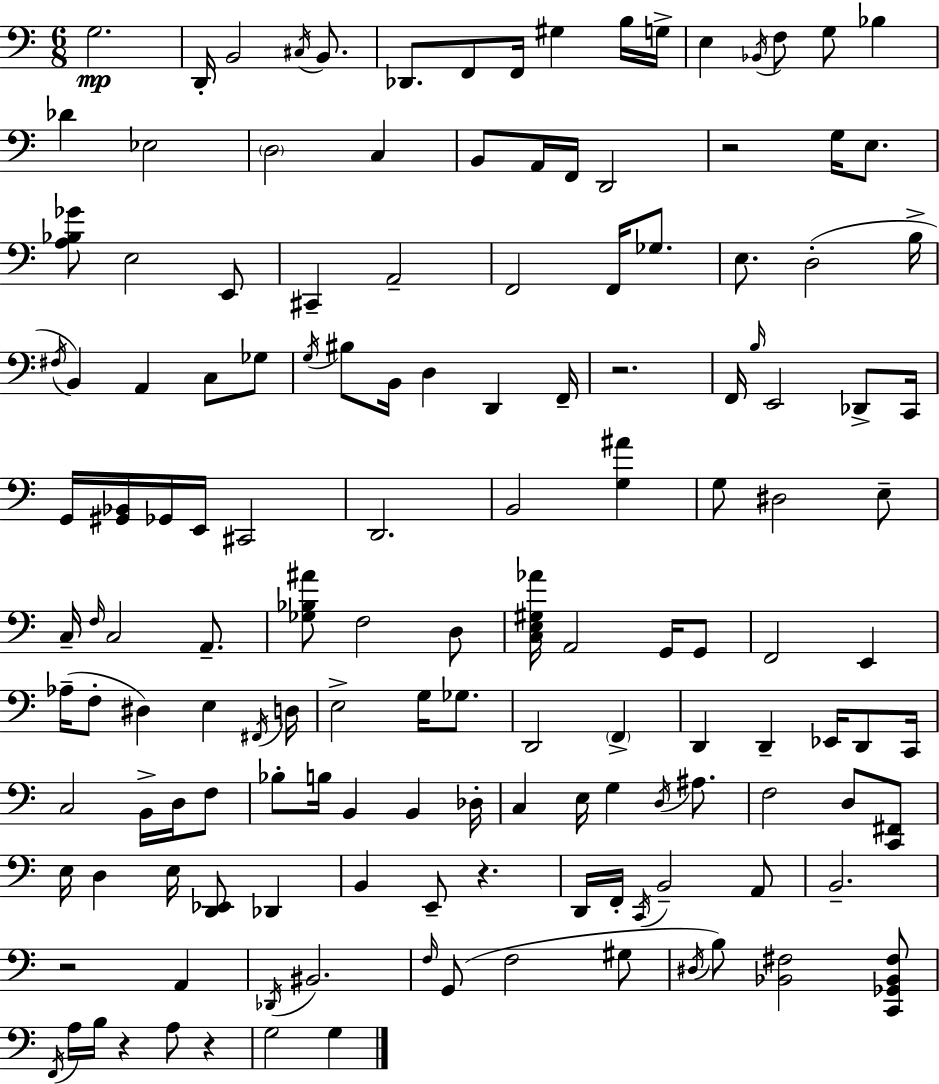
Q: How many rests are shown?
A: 6